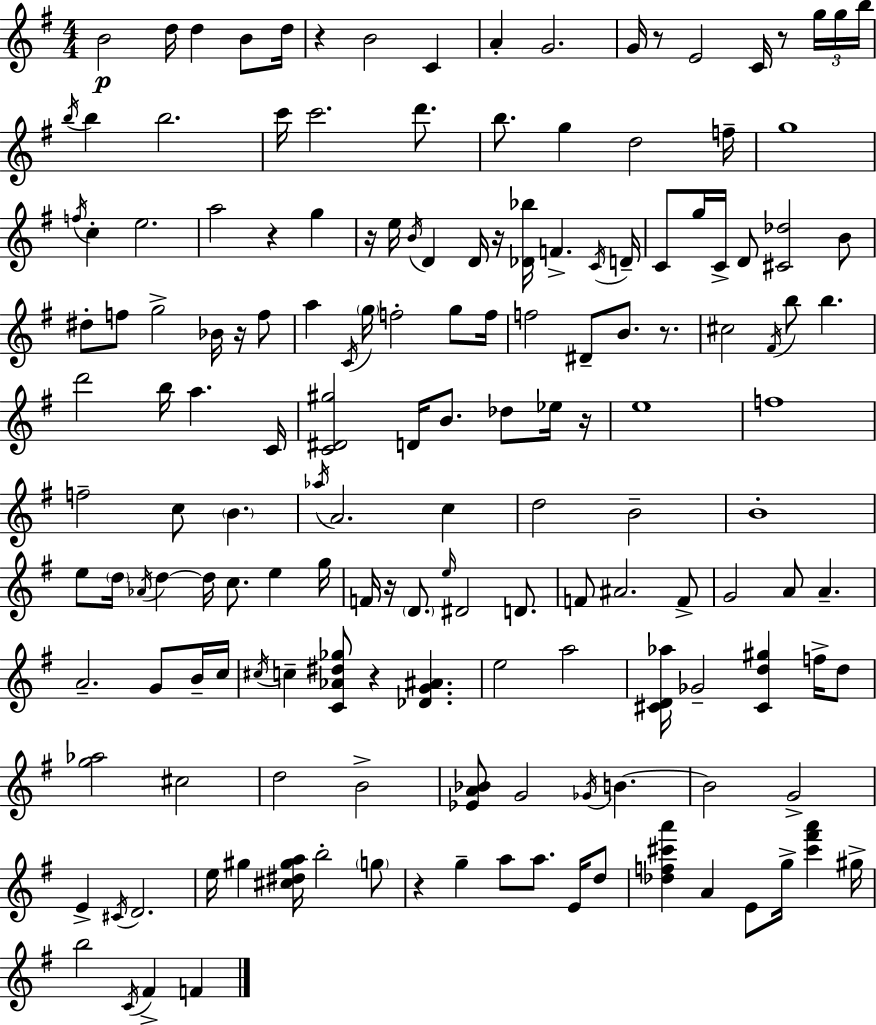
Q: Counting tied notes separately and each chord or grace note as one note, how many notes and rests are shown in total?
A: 162